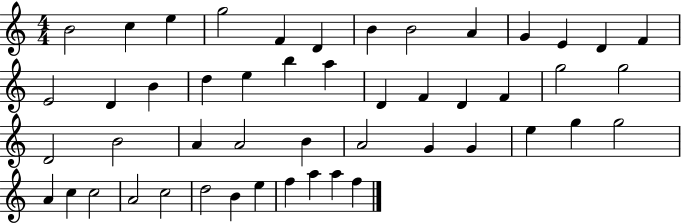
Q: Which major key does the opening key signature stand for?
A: C major